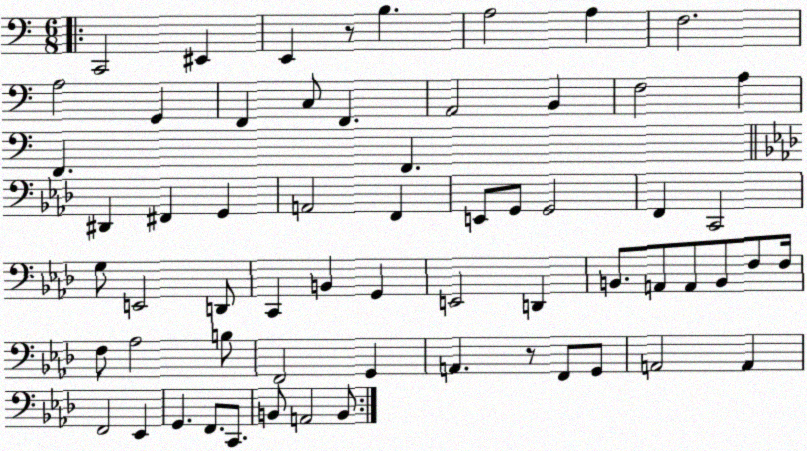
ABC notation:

X:1
T:
M:6/8
L:1/8
K:C clef=bass
|: C,,4 ^E,,2 | E,,2 z B,3 | A,4 A,2 | F,6 |
A,4 G,,2 | F,,2 C, F,,3 | A,,4 B,,2 | F,4 A,2 |
F,,3 F,,3 ||
K:Fm clef=bass
^D,,2 ^F,,2 G,,2 | =A,,4 F,,2 | =E,, G,, G,,4 | F,,2 C,,4 |
G, =E,,4 =D,, | C,,2 =B,,2 G,,2 | =E,,4 =D,,2 | =B,,3/2 =A,, =A,, =B,, F, F,/2 |
F, A,4 =B, | F,,4 G,,2 | =A,,3 z F,, G,, | =A,,4 =A,,2 |
F,,4 E,,2 | G,,3 F,,3/2 C,,3/2 | =B,, =A,,4 =B,, :|